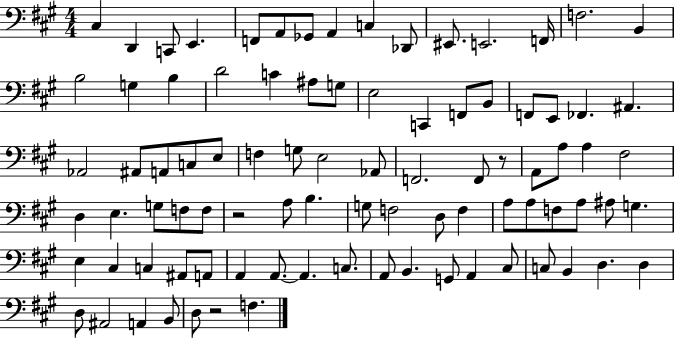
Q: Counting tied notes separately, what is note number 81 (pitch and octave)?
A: D3